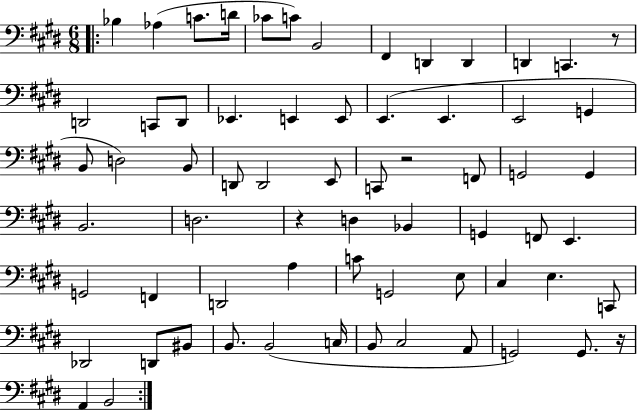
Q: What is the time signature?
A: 6/8